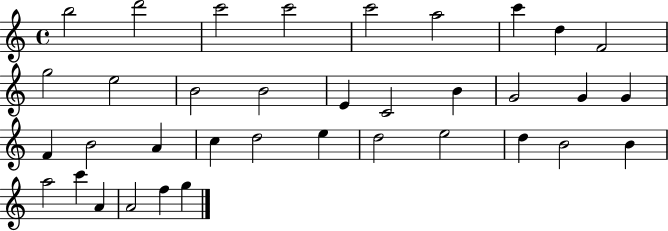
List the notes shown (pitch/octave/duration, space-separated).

B5/h D6/h C6/h C6/h C6/h A5/h C6/q D5/q F4/h G5/h E5/h B4/h B4/h E4/q C4/h B4/q G4/h G4/q G4/q F4/q B4/h A4/q C5/q D5/h E5/q D5/h E5/h D5/q B4/h B4/q A5/h C6/q A4/q A4/h F5/q G5/q